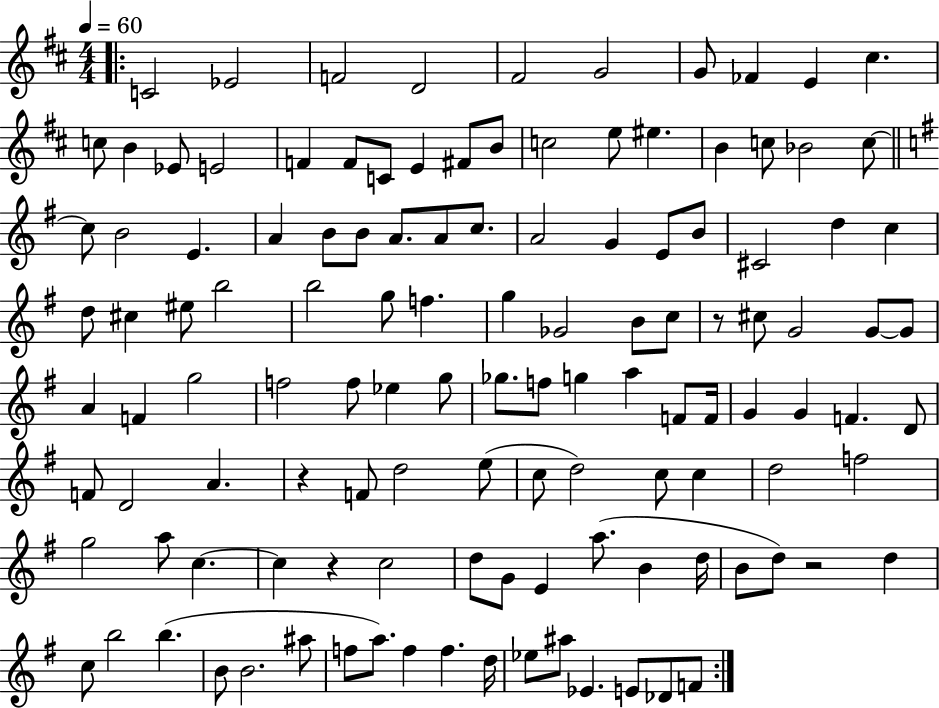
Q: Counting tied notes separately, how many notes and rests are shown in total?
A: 122